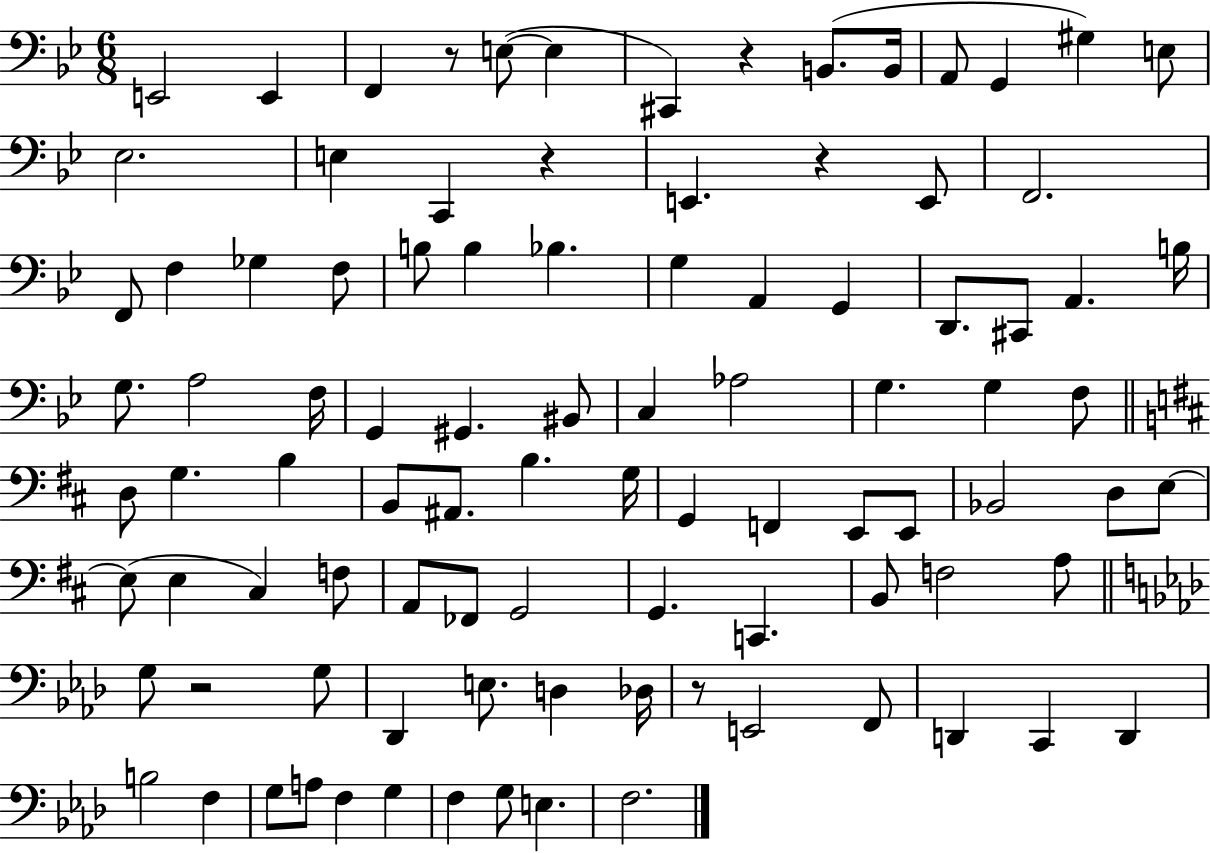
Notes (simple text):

E2/h E2/q F2/q R/e E3/e E3/q C#2/q R/q B2/e. B2/s A2/e G2/q G#3/q E3/e Eb3/h. E3/q C2/q R/q E2/q. R/q E2/e F2/h. F2/e F3/q Gb3/q F3/e B3/e B3/q Bb3/q. G3/q A2/q G2/q D2/e. C#2/e A2/q. B3/s G3/e. A3/h F3/s G2/q G#2/q. B#2/e C3/q Ab3/h G3/q. G3/q F3/e D3/e G3/q. B3/q B2/e A#2/e. B3/q. G3/s G2/q F2/q E2/e E2/e Bb2/h D3/e E3/e E3/e E3/q C#3/q F3/e A2/e Fb2/e G2/h G2/q. C2/q. B2/e F3/h A3/e G3/e R/h G3/e Db2/q E3/e. D3/q Db3/s R/e E2/h F2/e D2/q C2/q D2/q B3/h F3/q G3/e A3/e F3/q G3/q F3/q G3/e E3/q. F3/h.